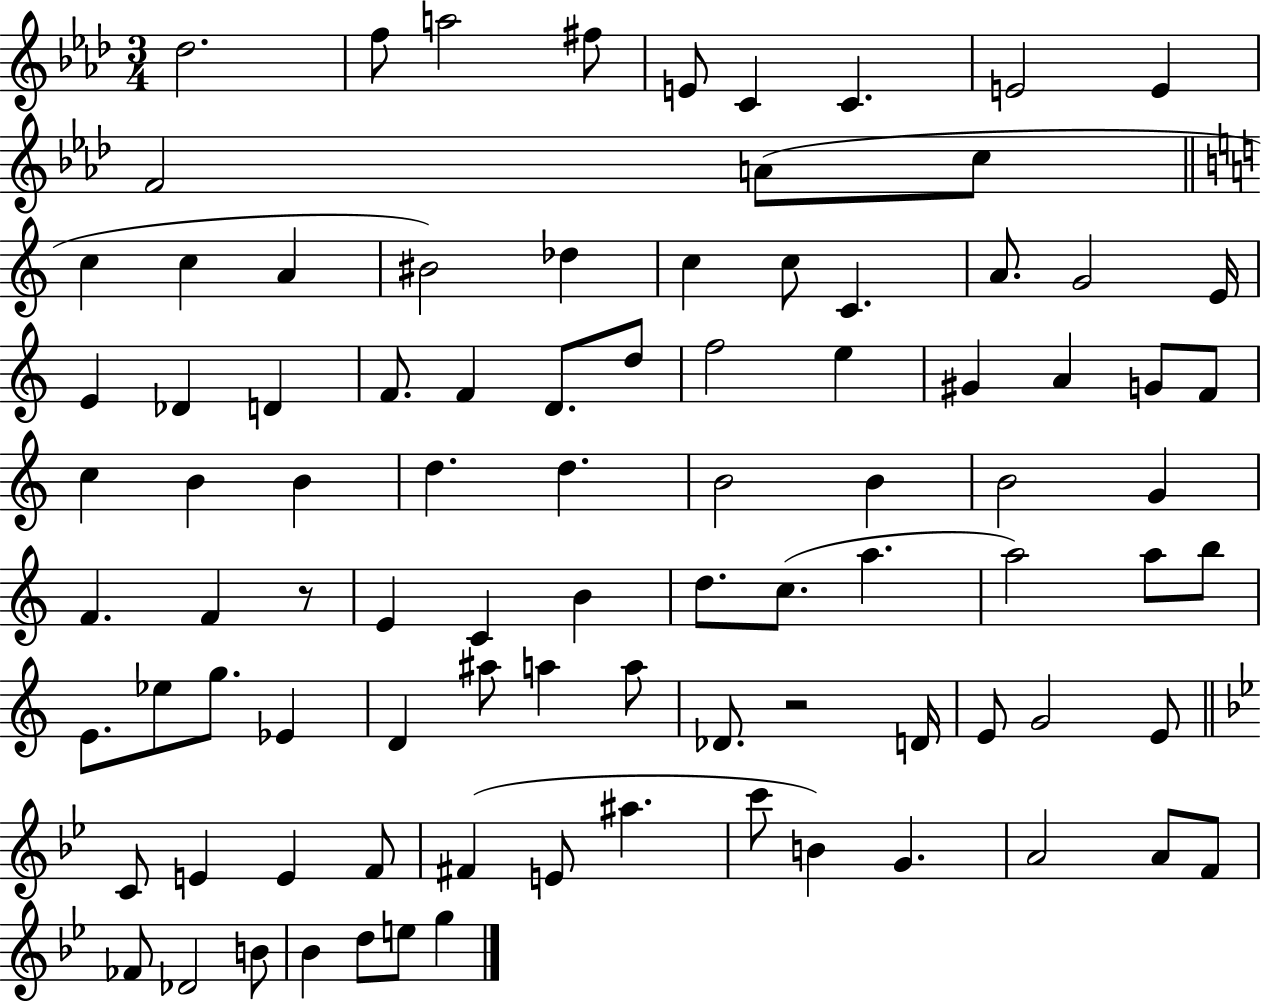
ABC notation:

X:1
T:
M:3/4
L:1/8
K:Ab
d6 | f =a4 ^f | =E C2 C3 | =E4 =E2 |
F4 (=A c ||
K:Am
c2 c2 A2 | ^B4) _d2 | c2 c C3 | A3/2 G4 E/2 |
E2 _D2 =D2 | F3/2 F2 D3/2 d | f4 e2 | ^G2 A2 =G F |
c2 B2 B2 | d3 d3 | B4 B2 | B4 G2 |
F3 F2 z | E2 C2 B2 | d3/2 (c3/2 a3 | a4) a b |
E3/2 _e g3/2 _E2 | D2 ^a =a2 =a | _D3/2 z4 =D/2 | E G4 E ||
K:Bb
C =E2 =E2 F | (^F2 =E ^a3 | c' =B2) G3 | A4 A F |
_F _D4 =B | B2 d =e g2 |]